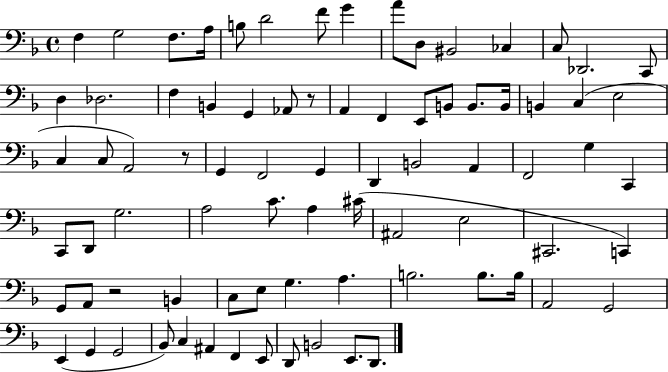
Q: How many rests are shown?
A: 3